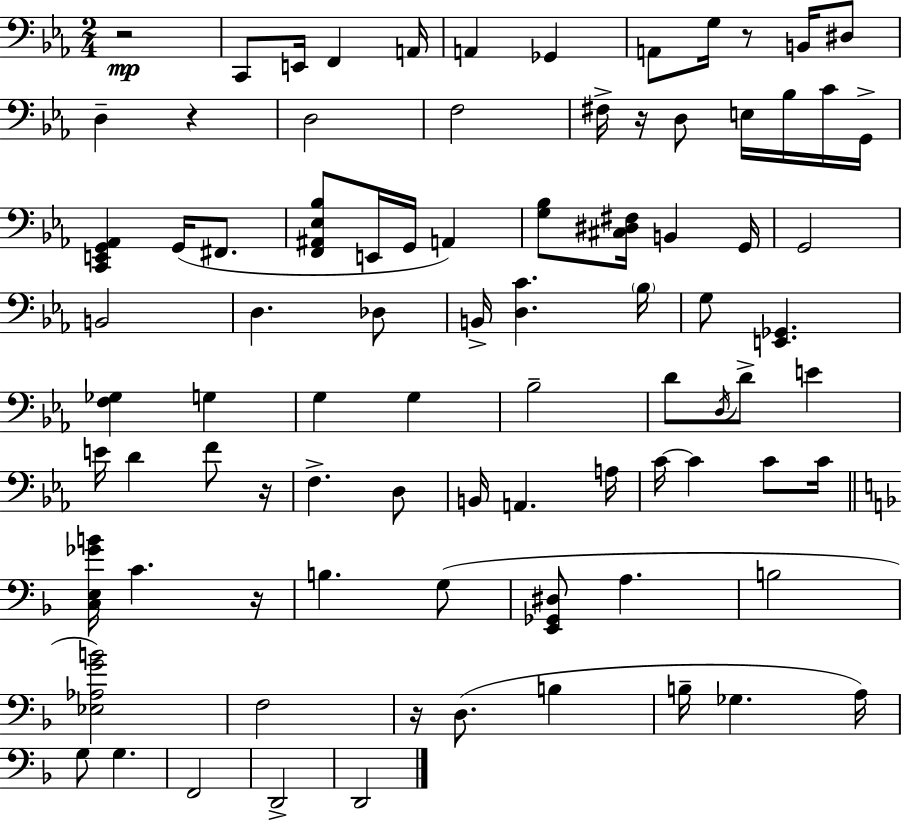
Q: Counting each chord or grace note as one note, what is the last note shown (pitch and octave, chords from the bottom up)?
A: D2